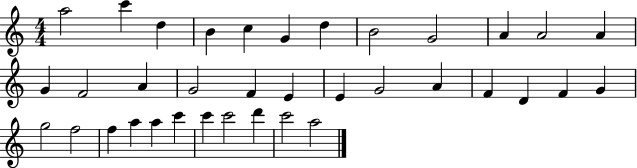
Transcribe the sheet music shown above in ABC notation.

X:1
T:
M:4/4
L:1/8
K:C
a4 c'2 d2 | B2 c2 G2 d2 | B4 G4 | A2 A4 A2 |
G2 F4 A2 | G4 F2 E2 | E2 G4 A2 | F2 D2 F2 G2 |
g4 f4 | f2 a2 a2 c'2 | c'2 c'4 d'2 | c'4 a4 |]